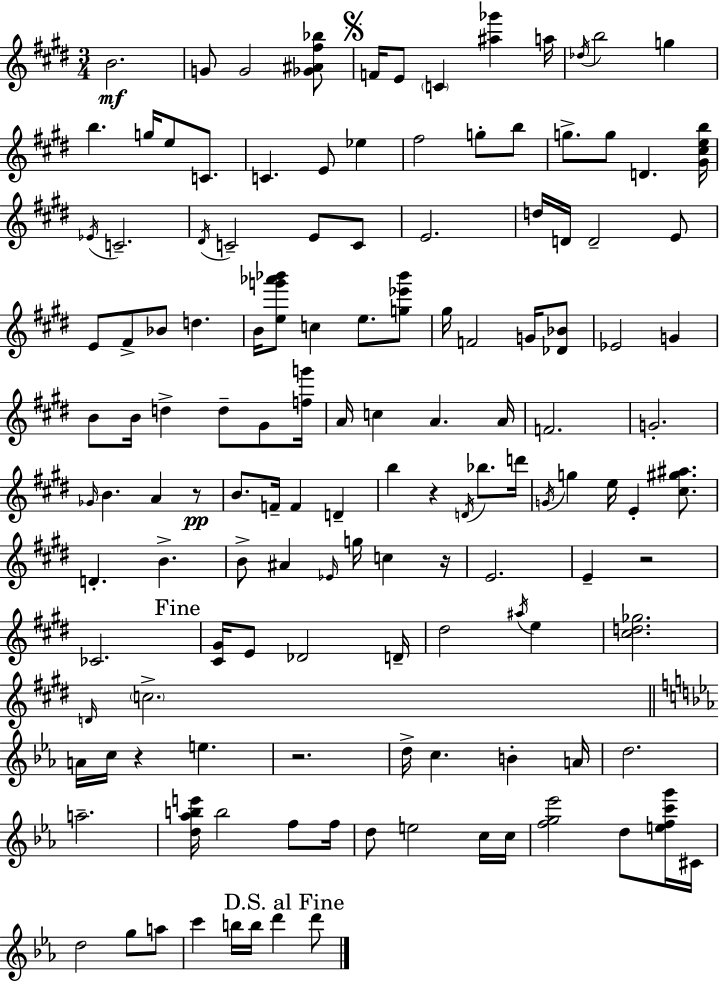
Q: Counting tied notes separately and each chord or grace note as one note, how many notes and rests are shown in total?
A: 135